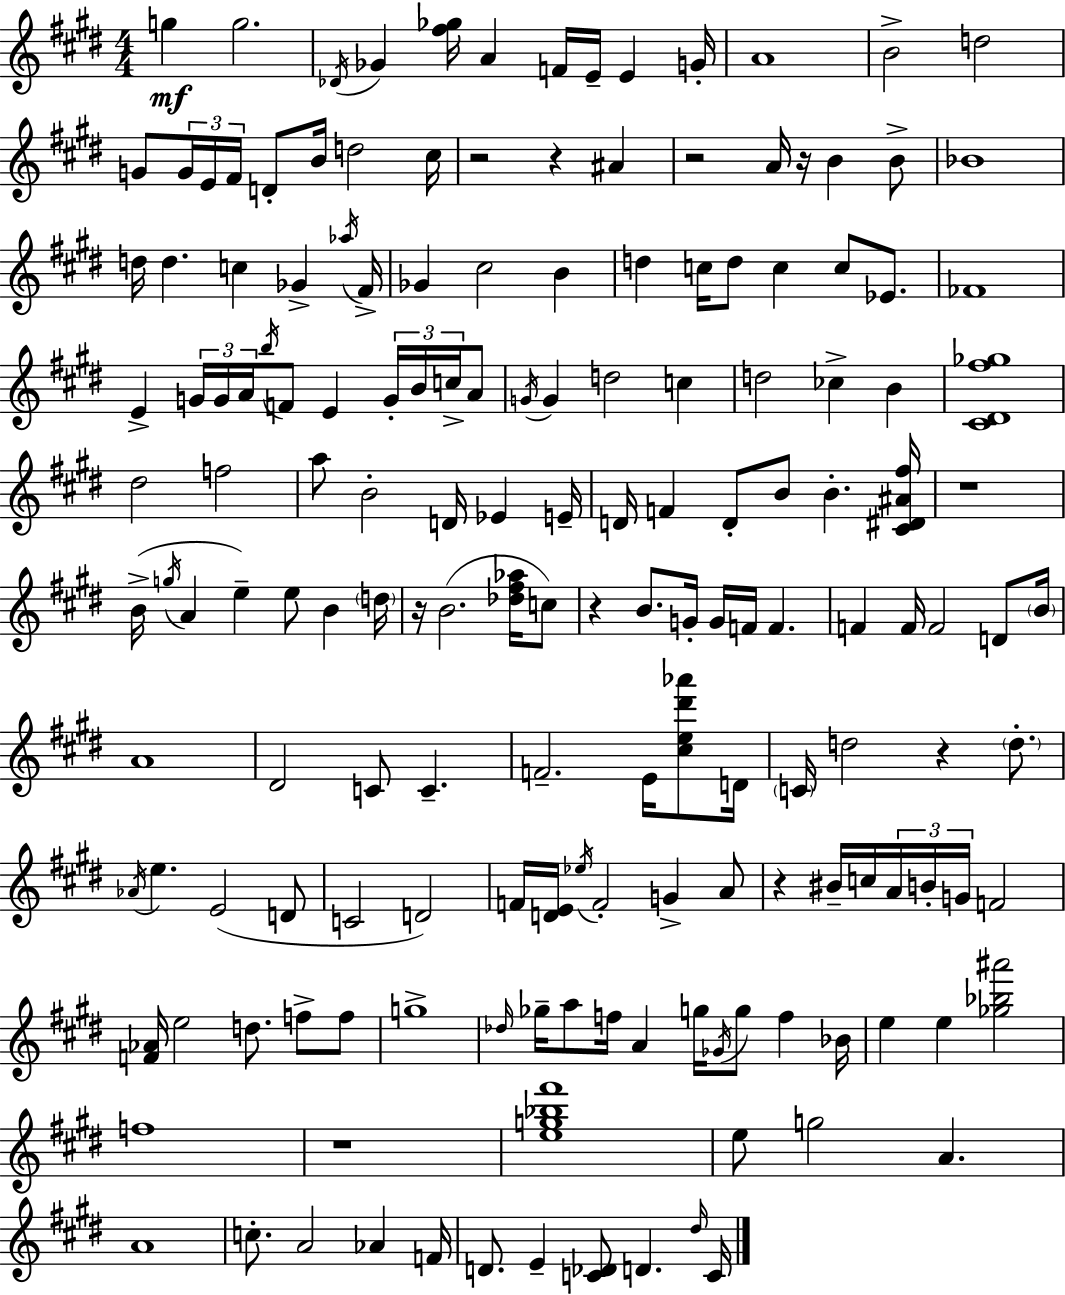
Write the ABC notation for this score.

X:1
T:
M:4/4
L:1/8
K:E
!mf!=g2 =g6 | {/_D/2} _G2 [f_g]/2 A2 =F/2 !tenuto!E/2 E2 .=G/2 | A8 | !accent!B4 =d4 |
=G (3=G/2 E/2 F/2 .=D B/2 =d4 c/2 | z4 z2 ^A2 | z4 A/2 z/2 B2 !accent!B | _B8 |
=d/2 =d3 =c2 !accent!_G2 {/_a/2} !accent!F/2 | _G2 c4 B2 | =d2 =c/2 =d =c2 =c _E3/2 | _F8 |
!accent!E2 (3=G/2 =G/2 A/2 {/b/2} =F E2 (3.=G/2 B/2 !accent!=c/2 A | {/=G/2} =G2 =d4 =c2 | =d4 !accent!_c2 B2 | [CDf_g]8 |
d4 =f4 | a .B4 =D/2 _E2 !tenuto!=E/2 | =D/2 =F2 .=D B .B3 [C^D^A^f]/2 | z8 |
(!accent!B/2 {/=g/2} A2 !tenuto!e2) e B2 =d/2 | z/2 (B6 [_df_a]/2 =c) | z2 B3/2 .=G/2 =G/2 =F/2 =F3 | =F2 =F/2 =F4 =D B/2 |
A8 | D4 =C !tenuto!=C3 | !tenuto!=F6 E/2 [ced'_a'] =D/2 | =C/2 =d4 z2 .=d3/2 |
{/_A/2} e3 (E4 =D | =C4 =D4) | =F/2 [=DE]/2 {/_e/2} .=F4 !accent!=G2 A | z2 !tenuto!^B/2 =c/2 (3A/2 .=B/2 =G/2 =F4 |
[=F_A]/2 e4 =d3/2 !accent!=f =f | !accent!=g8 | {_d/2} !tenuto!_g/2 a =f/2 A2 =g/2 {/_G/2} =g =f2 _B/2 | e2 e2 [_g_b^a']4 |
=f8 | z8 | [e=g_bf']8 | e =g4 A3 |
A8 | .=c3/2 A4 _A2 =F/2 | =D3/2 !tenuto!E2 [=C_D] =D3 {^d/2} =C/2 |]